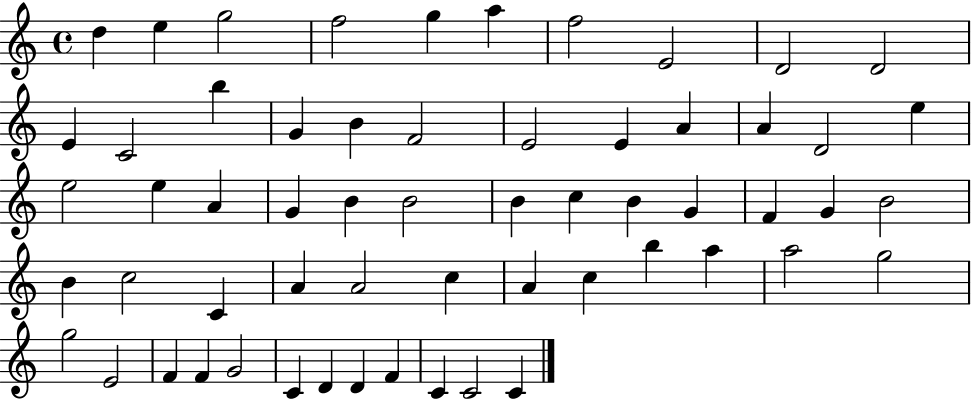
D5/q E5/q G5/h F5/h G5/q A5/q F5/h E4/h D4/h D4/h E4/q C4/h B5/q G4/q B4/q F4/h E4/h E4/q A4/q A4/q D4/h E5/q E5/h E5/q A4/q G4/q B4/q B4/h B4/q C5/q B4/q G4/q F4/q G4/q B4/h B4/q C5/h C4/q A4/q A4/h C5/q A4/q C5/q B5/q A5/q A5/h G5/h G5/h E4/h F4/q F4/q G4/h C4/q D4/q D4/q F4/q C4/q C4/h C4/q